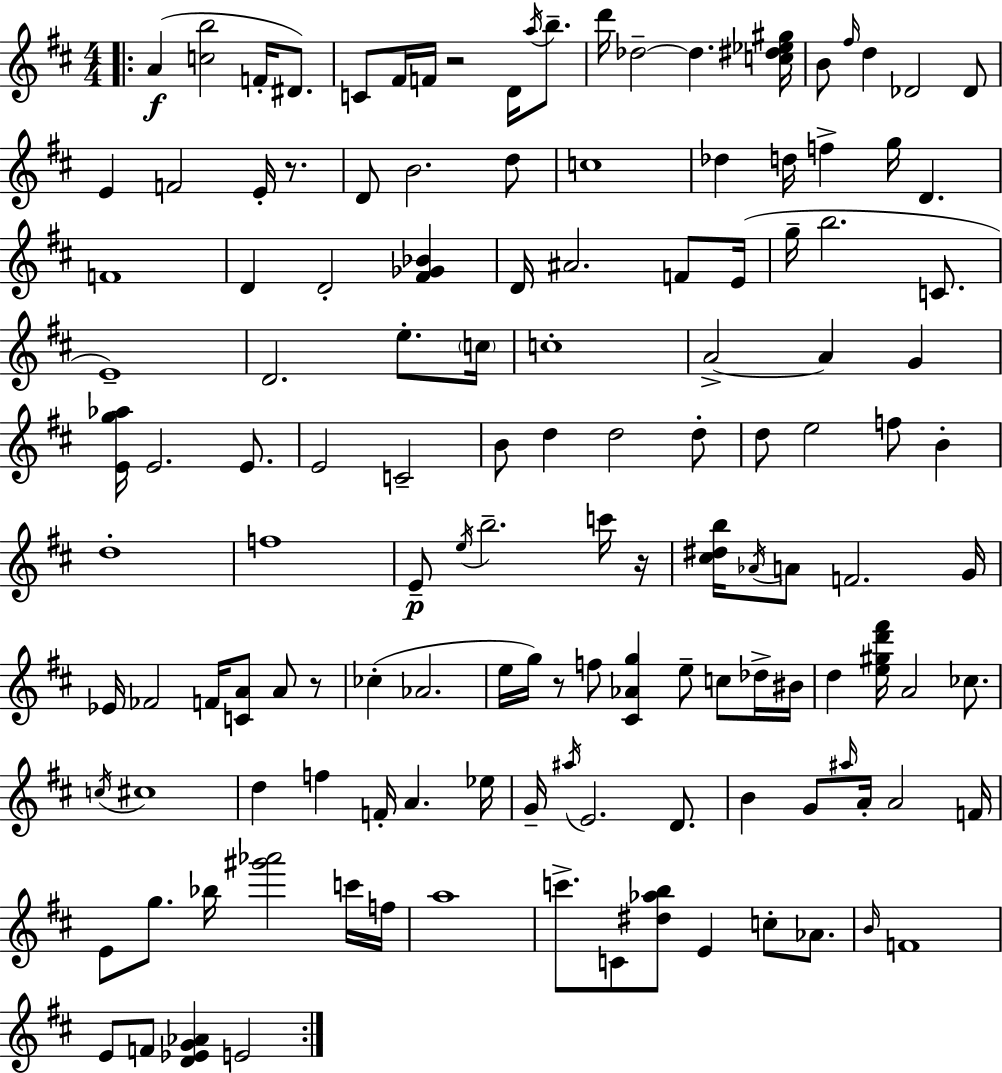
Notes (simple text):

A4/q [C5,B5]/h F4/s D#4/e. C4/e F#4/s F4/s R/h D4/s {A5/s} B5/e. D6/s Db5/h Db5/q. [C5,D#5,Eb5,G#5]/s B4/e {F#5/s} D5/q Db4/h Db4/e E4/q F4/h E4/s R/e. D4/e B4/h. D5/e C5/w Db5/q D5/s F5/q G5/s D4/q. F4/w D4/q D4/h [F#4,Gb4,Bb4]/q D4/s A#4/h. F4/e E4/s G5/s B5/h. C4/e. E4/w D4/h. E5/e. C5/s C5/w A4/h A4/q G4/q [E4,G5,Ab5]/s E4/h. E4/e. E4/h C4/h B4/e D5/q D5/h D5/e D5/e E5/h F5/e B4/q D5/w F5/w E4/e {E5/s} B5/h. C6/s R/s [C#5,D#5,B5]/s {Ab4/s} A4/e F4/h. G4/s Eb4/s Fb4/h F4/s [C4,A4]/e A4/e R/e Cb5/q Ab4/h. E5/s G5/s R/e F5/e [C#4,Ab4,G5]/q E5/e C5/e Db5/s B#4/s D5/q [E5,G#5,D6,F#6]/s A4/h Cb5/e. {C5/s} C#5/w D5/q F5/q F4/s A4/q. Eb5/s G4/s {A#5/s} E4/h. D4/e. B4/q G4/e {A#5/s} A4/s A4/h F4/s E4/e G5/e. Bb5/s [G#6,Ab6]/h C6/s F5/s A5/w C6/e. C4/e [D#5,Ab5,B5]/e E4/q C5/e Ab4/e. {B4/s} F4/w E4/e F4/e [D4,Eb4,G4,Ab4]/q E4/h